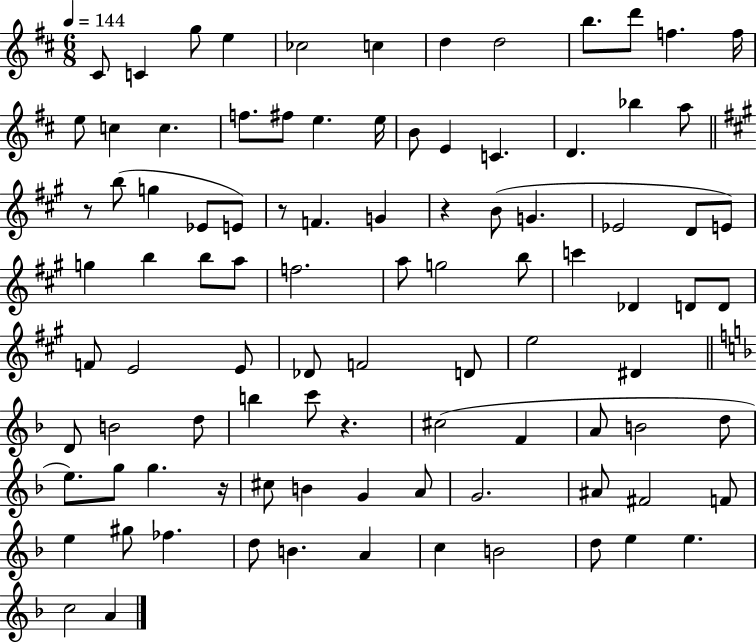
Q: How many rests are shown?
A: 5